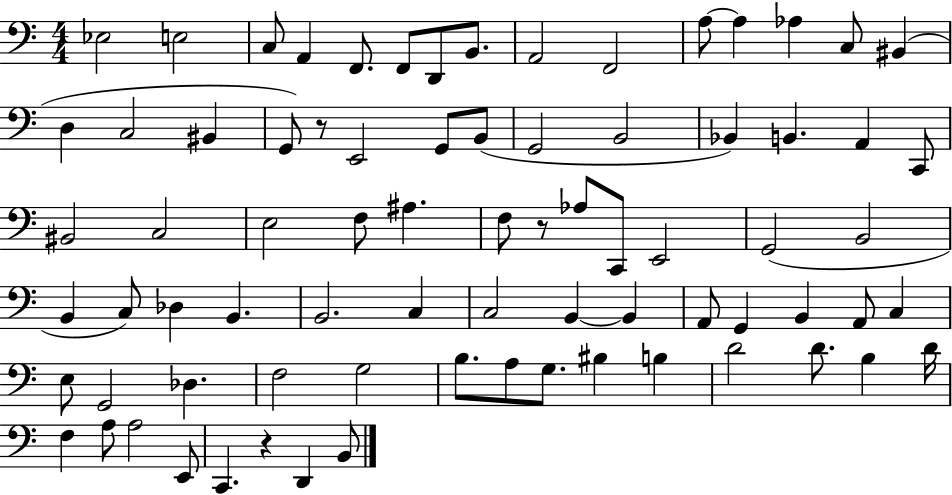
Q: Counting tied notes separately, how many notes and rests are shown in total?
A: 77